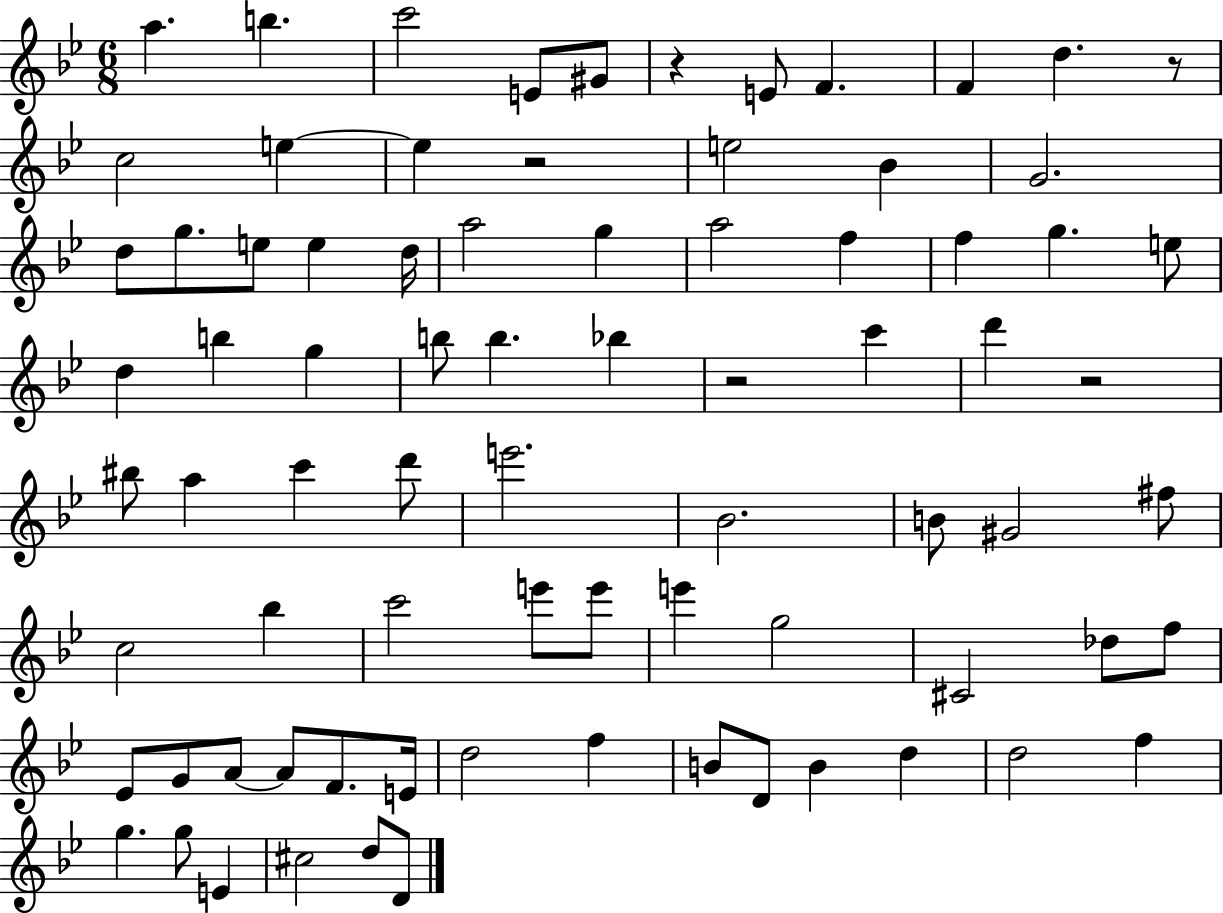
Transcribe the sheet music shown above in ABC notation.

X:1
T:
M:6/8
L:1/8
K:Bb
a3 =b3 | c'4 =E ^G | z2 =E F3 | F2 d3 z |
c4 =e2- | =e2 z4 | =e4 B2 | G6 |
d g3/2 =e =e2 d/2 | a4 g2 | a4 f2 | f2 g3 =e |
d2 =b2 g2 | =b =b3 _b2 | z4 c'2 | d'2 z4 |
^b a2 c'2 d' | =e'6 | B6 | =B ^G4 ^f |
c4 b2 | c'4 =e' =e' | =e'2 g4 | ^C4 _d f |
E G A- A F3/2 =E/2 | d4 f2 | =B D =B2 d2 | d4 f2 |
g3 g =E2 | ^c4 d D |]